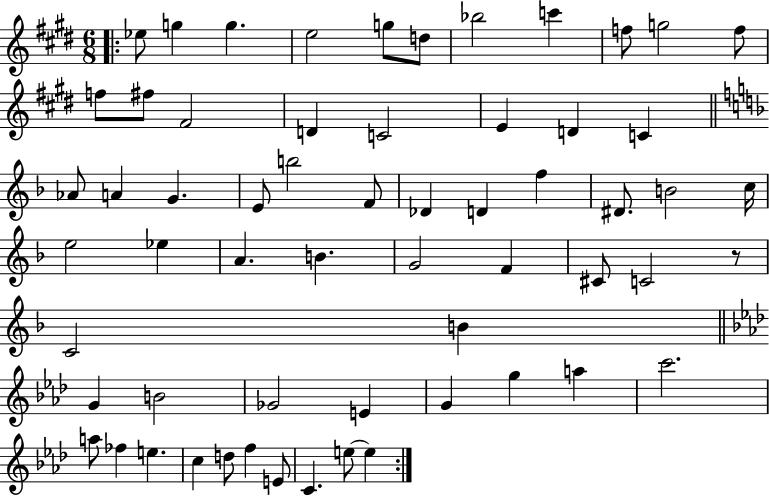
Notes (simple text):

Eb5/e G5/q G5/q. E5/h G5/e D5/e Bb5/h C6/q F5/e G5/h F5/e F5/e F#5/e F#4/h D4/q C4/h E4/q D4/q C4/q Ab4/e A4/q G4/q. E4/e B5/h F4/e Db4/q D4/q F5/q D#4/e. B4/h C5/s E5/h Eb5/q A4/q. B4/q. G4/h F4/q C#4/e C4/h R/e C4/h B4/q G4/q B4/h Gb4/h E4/q G4/q G5/q A5/q C6/h. A5/e Fb5/q E5/q. C5/q D5/e F5/q E4/e C4/q. E5/e E5/q